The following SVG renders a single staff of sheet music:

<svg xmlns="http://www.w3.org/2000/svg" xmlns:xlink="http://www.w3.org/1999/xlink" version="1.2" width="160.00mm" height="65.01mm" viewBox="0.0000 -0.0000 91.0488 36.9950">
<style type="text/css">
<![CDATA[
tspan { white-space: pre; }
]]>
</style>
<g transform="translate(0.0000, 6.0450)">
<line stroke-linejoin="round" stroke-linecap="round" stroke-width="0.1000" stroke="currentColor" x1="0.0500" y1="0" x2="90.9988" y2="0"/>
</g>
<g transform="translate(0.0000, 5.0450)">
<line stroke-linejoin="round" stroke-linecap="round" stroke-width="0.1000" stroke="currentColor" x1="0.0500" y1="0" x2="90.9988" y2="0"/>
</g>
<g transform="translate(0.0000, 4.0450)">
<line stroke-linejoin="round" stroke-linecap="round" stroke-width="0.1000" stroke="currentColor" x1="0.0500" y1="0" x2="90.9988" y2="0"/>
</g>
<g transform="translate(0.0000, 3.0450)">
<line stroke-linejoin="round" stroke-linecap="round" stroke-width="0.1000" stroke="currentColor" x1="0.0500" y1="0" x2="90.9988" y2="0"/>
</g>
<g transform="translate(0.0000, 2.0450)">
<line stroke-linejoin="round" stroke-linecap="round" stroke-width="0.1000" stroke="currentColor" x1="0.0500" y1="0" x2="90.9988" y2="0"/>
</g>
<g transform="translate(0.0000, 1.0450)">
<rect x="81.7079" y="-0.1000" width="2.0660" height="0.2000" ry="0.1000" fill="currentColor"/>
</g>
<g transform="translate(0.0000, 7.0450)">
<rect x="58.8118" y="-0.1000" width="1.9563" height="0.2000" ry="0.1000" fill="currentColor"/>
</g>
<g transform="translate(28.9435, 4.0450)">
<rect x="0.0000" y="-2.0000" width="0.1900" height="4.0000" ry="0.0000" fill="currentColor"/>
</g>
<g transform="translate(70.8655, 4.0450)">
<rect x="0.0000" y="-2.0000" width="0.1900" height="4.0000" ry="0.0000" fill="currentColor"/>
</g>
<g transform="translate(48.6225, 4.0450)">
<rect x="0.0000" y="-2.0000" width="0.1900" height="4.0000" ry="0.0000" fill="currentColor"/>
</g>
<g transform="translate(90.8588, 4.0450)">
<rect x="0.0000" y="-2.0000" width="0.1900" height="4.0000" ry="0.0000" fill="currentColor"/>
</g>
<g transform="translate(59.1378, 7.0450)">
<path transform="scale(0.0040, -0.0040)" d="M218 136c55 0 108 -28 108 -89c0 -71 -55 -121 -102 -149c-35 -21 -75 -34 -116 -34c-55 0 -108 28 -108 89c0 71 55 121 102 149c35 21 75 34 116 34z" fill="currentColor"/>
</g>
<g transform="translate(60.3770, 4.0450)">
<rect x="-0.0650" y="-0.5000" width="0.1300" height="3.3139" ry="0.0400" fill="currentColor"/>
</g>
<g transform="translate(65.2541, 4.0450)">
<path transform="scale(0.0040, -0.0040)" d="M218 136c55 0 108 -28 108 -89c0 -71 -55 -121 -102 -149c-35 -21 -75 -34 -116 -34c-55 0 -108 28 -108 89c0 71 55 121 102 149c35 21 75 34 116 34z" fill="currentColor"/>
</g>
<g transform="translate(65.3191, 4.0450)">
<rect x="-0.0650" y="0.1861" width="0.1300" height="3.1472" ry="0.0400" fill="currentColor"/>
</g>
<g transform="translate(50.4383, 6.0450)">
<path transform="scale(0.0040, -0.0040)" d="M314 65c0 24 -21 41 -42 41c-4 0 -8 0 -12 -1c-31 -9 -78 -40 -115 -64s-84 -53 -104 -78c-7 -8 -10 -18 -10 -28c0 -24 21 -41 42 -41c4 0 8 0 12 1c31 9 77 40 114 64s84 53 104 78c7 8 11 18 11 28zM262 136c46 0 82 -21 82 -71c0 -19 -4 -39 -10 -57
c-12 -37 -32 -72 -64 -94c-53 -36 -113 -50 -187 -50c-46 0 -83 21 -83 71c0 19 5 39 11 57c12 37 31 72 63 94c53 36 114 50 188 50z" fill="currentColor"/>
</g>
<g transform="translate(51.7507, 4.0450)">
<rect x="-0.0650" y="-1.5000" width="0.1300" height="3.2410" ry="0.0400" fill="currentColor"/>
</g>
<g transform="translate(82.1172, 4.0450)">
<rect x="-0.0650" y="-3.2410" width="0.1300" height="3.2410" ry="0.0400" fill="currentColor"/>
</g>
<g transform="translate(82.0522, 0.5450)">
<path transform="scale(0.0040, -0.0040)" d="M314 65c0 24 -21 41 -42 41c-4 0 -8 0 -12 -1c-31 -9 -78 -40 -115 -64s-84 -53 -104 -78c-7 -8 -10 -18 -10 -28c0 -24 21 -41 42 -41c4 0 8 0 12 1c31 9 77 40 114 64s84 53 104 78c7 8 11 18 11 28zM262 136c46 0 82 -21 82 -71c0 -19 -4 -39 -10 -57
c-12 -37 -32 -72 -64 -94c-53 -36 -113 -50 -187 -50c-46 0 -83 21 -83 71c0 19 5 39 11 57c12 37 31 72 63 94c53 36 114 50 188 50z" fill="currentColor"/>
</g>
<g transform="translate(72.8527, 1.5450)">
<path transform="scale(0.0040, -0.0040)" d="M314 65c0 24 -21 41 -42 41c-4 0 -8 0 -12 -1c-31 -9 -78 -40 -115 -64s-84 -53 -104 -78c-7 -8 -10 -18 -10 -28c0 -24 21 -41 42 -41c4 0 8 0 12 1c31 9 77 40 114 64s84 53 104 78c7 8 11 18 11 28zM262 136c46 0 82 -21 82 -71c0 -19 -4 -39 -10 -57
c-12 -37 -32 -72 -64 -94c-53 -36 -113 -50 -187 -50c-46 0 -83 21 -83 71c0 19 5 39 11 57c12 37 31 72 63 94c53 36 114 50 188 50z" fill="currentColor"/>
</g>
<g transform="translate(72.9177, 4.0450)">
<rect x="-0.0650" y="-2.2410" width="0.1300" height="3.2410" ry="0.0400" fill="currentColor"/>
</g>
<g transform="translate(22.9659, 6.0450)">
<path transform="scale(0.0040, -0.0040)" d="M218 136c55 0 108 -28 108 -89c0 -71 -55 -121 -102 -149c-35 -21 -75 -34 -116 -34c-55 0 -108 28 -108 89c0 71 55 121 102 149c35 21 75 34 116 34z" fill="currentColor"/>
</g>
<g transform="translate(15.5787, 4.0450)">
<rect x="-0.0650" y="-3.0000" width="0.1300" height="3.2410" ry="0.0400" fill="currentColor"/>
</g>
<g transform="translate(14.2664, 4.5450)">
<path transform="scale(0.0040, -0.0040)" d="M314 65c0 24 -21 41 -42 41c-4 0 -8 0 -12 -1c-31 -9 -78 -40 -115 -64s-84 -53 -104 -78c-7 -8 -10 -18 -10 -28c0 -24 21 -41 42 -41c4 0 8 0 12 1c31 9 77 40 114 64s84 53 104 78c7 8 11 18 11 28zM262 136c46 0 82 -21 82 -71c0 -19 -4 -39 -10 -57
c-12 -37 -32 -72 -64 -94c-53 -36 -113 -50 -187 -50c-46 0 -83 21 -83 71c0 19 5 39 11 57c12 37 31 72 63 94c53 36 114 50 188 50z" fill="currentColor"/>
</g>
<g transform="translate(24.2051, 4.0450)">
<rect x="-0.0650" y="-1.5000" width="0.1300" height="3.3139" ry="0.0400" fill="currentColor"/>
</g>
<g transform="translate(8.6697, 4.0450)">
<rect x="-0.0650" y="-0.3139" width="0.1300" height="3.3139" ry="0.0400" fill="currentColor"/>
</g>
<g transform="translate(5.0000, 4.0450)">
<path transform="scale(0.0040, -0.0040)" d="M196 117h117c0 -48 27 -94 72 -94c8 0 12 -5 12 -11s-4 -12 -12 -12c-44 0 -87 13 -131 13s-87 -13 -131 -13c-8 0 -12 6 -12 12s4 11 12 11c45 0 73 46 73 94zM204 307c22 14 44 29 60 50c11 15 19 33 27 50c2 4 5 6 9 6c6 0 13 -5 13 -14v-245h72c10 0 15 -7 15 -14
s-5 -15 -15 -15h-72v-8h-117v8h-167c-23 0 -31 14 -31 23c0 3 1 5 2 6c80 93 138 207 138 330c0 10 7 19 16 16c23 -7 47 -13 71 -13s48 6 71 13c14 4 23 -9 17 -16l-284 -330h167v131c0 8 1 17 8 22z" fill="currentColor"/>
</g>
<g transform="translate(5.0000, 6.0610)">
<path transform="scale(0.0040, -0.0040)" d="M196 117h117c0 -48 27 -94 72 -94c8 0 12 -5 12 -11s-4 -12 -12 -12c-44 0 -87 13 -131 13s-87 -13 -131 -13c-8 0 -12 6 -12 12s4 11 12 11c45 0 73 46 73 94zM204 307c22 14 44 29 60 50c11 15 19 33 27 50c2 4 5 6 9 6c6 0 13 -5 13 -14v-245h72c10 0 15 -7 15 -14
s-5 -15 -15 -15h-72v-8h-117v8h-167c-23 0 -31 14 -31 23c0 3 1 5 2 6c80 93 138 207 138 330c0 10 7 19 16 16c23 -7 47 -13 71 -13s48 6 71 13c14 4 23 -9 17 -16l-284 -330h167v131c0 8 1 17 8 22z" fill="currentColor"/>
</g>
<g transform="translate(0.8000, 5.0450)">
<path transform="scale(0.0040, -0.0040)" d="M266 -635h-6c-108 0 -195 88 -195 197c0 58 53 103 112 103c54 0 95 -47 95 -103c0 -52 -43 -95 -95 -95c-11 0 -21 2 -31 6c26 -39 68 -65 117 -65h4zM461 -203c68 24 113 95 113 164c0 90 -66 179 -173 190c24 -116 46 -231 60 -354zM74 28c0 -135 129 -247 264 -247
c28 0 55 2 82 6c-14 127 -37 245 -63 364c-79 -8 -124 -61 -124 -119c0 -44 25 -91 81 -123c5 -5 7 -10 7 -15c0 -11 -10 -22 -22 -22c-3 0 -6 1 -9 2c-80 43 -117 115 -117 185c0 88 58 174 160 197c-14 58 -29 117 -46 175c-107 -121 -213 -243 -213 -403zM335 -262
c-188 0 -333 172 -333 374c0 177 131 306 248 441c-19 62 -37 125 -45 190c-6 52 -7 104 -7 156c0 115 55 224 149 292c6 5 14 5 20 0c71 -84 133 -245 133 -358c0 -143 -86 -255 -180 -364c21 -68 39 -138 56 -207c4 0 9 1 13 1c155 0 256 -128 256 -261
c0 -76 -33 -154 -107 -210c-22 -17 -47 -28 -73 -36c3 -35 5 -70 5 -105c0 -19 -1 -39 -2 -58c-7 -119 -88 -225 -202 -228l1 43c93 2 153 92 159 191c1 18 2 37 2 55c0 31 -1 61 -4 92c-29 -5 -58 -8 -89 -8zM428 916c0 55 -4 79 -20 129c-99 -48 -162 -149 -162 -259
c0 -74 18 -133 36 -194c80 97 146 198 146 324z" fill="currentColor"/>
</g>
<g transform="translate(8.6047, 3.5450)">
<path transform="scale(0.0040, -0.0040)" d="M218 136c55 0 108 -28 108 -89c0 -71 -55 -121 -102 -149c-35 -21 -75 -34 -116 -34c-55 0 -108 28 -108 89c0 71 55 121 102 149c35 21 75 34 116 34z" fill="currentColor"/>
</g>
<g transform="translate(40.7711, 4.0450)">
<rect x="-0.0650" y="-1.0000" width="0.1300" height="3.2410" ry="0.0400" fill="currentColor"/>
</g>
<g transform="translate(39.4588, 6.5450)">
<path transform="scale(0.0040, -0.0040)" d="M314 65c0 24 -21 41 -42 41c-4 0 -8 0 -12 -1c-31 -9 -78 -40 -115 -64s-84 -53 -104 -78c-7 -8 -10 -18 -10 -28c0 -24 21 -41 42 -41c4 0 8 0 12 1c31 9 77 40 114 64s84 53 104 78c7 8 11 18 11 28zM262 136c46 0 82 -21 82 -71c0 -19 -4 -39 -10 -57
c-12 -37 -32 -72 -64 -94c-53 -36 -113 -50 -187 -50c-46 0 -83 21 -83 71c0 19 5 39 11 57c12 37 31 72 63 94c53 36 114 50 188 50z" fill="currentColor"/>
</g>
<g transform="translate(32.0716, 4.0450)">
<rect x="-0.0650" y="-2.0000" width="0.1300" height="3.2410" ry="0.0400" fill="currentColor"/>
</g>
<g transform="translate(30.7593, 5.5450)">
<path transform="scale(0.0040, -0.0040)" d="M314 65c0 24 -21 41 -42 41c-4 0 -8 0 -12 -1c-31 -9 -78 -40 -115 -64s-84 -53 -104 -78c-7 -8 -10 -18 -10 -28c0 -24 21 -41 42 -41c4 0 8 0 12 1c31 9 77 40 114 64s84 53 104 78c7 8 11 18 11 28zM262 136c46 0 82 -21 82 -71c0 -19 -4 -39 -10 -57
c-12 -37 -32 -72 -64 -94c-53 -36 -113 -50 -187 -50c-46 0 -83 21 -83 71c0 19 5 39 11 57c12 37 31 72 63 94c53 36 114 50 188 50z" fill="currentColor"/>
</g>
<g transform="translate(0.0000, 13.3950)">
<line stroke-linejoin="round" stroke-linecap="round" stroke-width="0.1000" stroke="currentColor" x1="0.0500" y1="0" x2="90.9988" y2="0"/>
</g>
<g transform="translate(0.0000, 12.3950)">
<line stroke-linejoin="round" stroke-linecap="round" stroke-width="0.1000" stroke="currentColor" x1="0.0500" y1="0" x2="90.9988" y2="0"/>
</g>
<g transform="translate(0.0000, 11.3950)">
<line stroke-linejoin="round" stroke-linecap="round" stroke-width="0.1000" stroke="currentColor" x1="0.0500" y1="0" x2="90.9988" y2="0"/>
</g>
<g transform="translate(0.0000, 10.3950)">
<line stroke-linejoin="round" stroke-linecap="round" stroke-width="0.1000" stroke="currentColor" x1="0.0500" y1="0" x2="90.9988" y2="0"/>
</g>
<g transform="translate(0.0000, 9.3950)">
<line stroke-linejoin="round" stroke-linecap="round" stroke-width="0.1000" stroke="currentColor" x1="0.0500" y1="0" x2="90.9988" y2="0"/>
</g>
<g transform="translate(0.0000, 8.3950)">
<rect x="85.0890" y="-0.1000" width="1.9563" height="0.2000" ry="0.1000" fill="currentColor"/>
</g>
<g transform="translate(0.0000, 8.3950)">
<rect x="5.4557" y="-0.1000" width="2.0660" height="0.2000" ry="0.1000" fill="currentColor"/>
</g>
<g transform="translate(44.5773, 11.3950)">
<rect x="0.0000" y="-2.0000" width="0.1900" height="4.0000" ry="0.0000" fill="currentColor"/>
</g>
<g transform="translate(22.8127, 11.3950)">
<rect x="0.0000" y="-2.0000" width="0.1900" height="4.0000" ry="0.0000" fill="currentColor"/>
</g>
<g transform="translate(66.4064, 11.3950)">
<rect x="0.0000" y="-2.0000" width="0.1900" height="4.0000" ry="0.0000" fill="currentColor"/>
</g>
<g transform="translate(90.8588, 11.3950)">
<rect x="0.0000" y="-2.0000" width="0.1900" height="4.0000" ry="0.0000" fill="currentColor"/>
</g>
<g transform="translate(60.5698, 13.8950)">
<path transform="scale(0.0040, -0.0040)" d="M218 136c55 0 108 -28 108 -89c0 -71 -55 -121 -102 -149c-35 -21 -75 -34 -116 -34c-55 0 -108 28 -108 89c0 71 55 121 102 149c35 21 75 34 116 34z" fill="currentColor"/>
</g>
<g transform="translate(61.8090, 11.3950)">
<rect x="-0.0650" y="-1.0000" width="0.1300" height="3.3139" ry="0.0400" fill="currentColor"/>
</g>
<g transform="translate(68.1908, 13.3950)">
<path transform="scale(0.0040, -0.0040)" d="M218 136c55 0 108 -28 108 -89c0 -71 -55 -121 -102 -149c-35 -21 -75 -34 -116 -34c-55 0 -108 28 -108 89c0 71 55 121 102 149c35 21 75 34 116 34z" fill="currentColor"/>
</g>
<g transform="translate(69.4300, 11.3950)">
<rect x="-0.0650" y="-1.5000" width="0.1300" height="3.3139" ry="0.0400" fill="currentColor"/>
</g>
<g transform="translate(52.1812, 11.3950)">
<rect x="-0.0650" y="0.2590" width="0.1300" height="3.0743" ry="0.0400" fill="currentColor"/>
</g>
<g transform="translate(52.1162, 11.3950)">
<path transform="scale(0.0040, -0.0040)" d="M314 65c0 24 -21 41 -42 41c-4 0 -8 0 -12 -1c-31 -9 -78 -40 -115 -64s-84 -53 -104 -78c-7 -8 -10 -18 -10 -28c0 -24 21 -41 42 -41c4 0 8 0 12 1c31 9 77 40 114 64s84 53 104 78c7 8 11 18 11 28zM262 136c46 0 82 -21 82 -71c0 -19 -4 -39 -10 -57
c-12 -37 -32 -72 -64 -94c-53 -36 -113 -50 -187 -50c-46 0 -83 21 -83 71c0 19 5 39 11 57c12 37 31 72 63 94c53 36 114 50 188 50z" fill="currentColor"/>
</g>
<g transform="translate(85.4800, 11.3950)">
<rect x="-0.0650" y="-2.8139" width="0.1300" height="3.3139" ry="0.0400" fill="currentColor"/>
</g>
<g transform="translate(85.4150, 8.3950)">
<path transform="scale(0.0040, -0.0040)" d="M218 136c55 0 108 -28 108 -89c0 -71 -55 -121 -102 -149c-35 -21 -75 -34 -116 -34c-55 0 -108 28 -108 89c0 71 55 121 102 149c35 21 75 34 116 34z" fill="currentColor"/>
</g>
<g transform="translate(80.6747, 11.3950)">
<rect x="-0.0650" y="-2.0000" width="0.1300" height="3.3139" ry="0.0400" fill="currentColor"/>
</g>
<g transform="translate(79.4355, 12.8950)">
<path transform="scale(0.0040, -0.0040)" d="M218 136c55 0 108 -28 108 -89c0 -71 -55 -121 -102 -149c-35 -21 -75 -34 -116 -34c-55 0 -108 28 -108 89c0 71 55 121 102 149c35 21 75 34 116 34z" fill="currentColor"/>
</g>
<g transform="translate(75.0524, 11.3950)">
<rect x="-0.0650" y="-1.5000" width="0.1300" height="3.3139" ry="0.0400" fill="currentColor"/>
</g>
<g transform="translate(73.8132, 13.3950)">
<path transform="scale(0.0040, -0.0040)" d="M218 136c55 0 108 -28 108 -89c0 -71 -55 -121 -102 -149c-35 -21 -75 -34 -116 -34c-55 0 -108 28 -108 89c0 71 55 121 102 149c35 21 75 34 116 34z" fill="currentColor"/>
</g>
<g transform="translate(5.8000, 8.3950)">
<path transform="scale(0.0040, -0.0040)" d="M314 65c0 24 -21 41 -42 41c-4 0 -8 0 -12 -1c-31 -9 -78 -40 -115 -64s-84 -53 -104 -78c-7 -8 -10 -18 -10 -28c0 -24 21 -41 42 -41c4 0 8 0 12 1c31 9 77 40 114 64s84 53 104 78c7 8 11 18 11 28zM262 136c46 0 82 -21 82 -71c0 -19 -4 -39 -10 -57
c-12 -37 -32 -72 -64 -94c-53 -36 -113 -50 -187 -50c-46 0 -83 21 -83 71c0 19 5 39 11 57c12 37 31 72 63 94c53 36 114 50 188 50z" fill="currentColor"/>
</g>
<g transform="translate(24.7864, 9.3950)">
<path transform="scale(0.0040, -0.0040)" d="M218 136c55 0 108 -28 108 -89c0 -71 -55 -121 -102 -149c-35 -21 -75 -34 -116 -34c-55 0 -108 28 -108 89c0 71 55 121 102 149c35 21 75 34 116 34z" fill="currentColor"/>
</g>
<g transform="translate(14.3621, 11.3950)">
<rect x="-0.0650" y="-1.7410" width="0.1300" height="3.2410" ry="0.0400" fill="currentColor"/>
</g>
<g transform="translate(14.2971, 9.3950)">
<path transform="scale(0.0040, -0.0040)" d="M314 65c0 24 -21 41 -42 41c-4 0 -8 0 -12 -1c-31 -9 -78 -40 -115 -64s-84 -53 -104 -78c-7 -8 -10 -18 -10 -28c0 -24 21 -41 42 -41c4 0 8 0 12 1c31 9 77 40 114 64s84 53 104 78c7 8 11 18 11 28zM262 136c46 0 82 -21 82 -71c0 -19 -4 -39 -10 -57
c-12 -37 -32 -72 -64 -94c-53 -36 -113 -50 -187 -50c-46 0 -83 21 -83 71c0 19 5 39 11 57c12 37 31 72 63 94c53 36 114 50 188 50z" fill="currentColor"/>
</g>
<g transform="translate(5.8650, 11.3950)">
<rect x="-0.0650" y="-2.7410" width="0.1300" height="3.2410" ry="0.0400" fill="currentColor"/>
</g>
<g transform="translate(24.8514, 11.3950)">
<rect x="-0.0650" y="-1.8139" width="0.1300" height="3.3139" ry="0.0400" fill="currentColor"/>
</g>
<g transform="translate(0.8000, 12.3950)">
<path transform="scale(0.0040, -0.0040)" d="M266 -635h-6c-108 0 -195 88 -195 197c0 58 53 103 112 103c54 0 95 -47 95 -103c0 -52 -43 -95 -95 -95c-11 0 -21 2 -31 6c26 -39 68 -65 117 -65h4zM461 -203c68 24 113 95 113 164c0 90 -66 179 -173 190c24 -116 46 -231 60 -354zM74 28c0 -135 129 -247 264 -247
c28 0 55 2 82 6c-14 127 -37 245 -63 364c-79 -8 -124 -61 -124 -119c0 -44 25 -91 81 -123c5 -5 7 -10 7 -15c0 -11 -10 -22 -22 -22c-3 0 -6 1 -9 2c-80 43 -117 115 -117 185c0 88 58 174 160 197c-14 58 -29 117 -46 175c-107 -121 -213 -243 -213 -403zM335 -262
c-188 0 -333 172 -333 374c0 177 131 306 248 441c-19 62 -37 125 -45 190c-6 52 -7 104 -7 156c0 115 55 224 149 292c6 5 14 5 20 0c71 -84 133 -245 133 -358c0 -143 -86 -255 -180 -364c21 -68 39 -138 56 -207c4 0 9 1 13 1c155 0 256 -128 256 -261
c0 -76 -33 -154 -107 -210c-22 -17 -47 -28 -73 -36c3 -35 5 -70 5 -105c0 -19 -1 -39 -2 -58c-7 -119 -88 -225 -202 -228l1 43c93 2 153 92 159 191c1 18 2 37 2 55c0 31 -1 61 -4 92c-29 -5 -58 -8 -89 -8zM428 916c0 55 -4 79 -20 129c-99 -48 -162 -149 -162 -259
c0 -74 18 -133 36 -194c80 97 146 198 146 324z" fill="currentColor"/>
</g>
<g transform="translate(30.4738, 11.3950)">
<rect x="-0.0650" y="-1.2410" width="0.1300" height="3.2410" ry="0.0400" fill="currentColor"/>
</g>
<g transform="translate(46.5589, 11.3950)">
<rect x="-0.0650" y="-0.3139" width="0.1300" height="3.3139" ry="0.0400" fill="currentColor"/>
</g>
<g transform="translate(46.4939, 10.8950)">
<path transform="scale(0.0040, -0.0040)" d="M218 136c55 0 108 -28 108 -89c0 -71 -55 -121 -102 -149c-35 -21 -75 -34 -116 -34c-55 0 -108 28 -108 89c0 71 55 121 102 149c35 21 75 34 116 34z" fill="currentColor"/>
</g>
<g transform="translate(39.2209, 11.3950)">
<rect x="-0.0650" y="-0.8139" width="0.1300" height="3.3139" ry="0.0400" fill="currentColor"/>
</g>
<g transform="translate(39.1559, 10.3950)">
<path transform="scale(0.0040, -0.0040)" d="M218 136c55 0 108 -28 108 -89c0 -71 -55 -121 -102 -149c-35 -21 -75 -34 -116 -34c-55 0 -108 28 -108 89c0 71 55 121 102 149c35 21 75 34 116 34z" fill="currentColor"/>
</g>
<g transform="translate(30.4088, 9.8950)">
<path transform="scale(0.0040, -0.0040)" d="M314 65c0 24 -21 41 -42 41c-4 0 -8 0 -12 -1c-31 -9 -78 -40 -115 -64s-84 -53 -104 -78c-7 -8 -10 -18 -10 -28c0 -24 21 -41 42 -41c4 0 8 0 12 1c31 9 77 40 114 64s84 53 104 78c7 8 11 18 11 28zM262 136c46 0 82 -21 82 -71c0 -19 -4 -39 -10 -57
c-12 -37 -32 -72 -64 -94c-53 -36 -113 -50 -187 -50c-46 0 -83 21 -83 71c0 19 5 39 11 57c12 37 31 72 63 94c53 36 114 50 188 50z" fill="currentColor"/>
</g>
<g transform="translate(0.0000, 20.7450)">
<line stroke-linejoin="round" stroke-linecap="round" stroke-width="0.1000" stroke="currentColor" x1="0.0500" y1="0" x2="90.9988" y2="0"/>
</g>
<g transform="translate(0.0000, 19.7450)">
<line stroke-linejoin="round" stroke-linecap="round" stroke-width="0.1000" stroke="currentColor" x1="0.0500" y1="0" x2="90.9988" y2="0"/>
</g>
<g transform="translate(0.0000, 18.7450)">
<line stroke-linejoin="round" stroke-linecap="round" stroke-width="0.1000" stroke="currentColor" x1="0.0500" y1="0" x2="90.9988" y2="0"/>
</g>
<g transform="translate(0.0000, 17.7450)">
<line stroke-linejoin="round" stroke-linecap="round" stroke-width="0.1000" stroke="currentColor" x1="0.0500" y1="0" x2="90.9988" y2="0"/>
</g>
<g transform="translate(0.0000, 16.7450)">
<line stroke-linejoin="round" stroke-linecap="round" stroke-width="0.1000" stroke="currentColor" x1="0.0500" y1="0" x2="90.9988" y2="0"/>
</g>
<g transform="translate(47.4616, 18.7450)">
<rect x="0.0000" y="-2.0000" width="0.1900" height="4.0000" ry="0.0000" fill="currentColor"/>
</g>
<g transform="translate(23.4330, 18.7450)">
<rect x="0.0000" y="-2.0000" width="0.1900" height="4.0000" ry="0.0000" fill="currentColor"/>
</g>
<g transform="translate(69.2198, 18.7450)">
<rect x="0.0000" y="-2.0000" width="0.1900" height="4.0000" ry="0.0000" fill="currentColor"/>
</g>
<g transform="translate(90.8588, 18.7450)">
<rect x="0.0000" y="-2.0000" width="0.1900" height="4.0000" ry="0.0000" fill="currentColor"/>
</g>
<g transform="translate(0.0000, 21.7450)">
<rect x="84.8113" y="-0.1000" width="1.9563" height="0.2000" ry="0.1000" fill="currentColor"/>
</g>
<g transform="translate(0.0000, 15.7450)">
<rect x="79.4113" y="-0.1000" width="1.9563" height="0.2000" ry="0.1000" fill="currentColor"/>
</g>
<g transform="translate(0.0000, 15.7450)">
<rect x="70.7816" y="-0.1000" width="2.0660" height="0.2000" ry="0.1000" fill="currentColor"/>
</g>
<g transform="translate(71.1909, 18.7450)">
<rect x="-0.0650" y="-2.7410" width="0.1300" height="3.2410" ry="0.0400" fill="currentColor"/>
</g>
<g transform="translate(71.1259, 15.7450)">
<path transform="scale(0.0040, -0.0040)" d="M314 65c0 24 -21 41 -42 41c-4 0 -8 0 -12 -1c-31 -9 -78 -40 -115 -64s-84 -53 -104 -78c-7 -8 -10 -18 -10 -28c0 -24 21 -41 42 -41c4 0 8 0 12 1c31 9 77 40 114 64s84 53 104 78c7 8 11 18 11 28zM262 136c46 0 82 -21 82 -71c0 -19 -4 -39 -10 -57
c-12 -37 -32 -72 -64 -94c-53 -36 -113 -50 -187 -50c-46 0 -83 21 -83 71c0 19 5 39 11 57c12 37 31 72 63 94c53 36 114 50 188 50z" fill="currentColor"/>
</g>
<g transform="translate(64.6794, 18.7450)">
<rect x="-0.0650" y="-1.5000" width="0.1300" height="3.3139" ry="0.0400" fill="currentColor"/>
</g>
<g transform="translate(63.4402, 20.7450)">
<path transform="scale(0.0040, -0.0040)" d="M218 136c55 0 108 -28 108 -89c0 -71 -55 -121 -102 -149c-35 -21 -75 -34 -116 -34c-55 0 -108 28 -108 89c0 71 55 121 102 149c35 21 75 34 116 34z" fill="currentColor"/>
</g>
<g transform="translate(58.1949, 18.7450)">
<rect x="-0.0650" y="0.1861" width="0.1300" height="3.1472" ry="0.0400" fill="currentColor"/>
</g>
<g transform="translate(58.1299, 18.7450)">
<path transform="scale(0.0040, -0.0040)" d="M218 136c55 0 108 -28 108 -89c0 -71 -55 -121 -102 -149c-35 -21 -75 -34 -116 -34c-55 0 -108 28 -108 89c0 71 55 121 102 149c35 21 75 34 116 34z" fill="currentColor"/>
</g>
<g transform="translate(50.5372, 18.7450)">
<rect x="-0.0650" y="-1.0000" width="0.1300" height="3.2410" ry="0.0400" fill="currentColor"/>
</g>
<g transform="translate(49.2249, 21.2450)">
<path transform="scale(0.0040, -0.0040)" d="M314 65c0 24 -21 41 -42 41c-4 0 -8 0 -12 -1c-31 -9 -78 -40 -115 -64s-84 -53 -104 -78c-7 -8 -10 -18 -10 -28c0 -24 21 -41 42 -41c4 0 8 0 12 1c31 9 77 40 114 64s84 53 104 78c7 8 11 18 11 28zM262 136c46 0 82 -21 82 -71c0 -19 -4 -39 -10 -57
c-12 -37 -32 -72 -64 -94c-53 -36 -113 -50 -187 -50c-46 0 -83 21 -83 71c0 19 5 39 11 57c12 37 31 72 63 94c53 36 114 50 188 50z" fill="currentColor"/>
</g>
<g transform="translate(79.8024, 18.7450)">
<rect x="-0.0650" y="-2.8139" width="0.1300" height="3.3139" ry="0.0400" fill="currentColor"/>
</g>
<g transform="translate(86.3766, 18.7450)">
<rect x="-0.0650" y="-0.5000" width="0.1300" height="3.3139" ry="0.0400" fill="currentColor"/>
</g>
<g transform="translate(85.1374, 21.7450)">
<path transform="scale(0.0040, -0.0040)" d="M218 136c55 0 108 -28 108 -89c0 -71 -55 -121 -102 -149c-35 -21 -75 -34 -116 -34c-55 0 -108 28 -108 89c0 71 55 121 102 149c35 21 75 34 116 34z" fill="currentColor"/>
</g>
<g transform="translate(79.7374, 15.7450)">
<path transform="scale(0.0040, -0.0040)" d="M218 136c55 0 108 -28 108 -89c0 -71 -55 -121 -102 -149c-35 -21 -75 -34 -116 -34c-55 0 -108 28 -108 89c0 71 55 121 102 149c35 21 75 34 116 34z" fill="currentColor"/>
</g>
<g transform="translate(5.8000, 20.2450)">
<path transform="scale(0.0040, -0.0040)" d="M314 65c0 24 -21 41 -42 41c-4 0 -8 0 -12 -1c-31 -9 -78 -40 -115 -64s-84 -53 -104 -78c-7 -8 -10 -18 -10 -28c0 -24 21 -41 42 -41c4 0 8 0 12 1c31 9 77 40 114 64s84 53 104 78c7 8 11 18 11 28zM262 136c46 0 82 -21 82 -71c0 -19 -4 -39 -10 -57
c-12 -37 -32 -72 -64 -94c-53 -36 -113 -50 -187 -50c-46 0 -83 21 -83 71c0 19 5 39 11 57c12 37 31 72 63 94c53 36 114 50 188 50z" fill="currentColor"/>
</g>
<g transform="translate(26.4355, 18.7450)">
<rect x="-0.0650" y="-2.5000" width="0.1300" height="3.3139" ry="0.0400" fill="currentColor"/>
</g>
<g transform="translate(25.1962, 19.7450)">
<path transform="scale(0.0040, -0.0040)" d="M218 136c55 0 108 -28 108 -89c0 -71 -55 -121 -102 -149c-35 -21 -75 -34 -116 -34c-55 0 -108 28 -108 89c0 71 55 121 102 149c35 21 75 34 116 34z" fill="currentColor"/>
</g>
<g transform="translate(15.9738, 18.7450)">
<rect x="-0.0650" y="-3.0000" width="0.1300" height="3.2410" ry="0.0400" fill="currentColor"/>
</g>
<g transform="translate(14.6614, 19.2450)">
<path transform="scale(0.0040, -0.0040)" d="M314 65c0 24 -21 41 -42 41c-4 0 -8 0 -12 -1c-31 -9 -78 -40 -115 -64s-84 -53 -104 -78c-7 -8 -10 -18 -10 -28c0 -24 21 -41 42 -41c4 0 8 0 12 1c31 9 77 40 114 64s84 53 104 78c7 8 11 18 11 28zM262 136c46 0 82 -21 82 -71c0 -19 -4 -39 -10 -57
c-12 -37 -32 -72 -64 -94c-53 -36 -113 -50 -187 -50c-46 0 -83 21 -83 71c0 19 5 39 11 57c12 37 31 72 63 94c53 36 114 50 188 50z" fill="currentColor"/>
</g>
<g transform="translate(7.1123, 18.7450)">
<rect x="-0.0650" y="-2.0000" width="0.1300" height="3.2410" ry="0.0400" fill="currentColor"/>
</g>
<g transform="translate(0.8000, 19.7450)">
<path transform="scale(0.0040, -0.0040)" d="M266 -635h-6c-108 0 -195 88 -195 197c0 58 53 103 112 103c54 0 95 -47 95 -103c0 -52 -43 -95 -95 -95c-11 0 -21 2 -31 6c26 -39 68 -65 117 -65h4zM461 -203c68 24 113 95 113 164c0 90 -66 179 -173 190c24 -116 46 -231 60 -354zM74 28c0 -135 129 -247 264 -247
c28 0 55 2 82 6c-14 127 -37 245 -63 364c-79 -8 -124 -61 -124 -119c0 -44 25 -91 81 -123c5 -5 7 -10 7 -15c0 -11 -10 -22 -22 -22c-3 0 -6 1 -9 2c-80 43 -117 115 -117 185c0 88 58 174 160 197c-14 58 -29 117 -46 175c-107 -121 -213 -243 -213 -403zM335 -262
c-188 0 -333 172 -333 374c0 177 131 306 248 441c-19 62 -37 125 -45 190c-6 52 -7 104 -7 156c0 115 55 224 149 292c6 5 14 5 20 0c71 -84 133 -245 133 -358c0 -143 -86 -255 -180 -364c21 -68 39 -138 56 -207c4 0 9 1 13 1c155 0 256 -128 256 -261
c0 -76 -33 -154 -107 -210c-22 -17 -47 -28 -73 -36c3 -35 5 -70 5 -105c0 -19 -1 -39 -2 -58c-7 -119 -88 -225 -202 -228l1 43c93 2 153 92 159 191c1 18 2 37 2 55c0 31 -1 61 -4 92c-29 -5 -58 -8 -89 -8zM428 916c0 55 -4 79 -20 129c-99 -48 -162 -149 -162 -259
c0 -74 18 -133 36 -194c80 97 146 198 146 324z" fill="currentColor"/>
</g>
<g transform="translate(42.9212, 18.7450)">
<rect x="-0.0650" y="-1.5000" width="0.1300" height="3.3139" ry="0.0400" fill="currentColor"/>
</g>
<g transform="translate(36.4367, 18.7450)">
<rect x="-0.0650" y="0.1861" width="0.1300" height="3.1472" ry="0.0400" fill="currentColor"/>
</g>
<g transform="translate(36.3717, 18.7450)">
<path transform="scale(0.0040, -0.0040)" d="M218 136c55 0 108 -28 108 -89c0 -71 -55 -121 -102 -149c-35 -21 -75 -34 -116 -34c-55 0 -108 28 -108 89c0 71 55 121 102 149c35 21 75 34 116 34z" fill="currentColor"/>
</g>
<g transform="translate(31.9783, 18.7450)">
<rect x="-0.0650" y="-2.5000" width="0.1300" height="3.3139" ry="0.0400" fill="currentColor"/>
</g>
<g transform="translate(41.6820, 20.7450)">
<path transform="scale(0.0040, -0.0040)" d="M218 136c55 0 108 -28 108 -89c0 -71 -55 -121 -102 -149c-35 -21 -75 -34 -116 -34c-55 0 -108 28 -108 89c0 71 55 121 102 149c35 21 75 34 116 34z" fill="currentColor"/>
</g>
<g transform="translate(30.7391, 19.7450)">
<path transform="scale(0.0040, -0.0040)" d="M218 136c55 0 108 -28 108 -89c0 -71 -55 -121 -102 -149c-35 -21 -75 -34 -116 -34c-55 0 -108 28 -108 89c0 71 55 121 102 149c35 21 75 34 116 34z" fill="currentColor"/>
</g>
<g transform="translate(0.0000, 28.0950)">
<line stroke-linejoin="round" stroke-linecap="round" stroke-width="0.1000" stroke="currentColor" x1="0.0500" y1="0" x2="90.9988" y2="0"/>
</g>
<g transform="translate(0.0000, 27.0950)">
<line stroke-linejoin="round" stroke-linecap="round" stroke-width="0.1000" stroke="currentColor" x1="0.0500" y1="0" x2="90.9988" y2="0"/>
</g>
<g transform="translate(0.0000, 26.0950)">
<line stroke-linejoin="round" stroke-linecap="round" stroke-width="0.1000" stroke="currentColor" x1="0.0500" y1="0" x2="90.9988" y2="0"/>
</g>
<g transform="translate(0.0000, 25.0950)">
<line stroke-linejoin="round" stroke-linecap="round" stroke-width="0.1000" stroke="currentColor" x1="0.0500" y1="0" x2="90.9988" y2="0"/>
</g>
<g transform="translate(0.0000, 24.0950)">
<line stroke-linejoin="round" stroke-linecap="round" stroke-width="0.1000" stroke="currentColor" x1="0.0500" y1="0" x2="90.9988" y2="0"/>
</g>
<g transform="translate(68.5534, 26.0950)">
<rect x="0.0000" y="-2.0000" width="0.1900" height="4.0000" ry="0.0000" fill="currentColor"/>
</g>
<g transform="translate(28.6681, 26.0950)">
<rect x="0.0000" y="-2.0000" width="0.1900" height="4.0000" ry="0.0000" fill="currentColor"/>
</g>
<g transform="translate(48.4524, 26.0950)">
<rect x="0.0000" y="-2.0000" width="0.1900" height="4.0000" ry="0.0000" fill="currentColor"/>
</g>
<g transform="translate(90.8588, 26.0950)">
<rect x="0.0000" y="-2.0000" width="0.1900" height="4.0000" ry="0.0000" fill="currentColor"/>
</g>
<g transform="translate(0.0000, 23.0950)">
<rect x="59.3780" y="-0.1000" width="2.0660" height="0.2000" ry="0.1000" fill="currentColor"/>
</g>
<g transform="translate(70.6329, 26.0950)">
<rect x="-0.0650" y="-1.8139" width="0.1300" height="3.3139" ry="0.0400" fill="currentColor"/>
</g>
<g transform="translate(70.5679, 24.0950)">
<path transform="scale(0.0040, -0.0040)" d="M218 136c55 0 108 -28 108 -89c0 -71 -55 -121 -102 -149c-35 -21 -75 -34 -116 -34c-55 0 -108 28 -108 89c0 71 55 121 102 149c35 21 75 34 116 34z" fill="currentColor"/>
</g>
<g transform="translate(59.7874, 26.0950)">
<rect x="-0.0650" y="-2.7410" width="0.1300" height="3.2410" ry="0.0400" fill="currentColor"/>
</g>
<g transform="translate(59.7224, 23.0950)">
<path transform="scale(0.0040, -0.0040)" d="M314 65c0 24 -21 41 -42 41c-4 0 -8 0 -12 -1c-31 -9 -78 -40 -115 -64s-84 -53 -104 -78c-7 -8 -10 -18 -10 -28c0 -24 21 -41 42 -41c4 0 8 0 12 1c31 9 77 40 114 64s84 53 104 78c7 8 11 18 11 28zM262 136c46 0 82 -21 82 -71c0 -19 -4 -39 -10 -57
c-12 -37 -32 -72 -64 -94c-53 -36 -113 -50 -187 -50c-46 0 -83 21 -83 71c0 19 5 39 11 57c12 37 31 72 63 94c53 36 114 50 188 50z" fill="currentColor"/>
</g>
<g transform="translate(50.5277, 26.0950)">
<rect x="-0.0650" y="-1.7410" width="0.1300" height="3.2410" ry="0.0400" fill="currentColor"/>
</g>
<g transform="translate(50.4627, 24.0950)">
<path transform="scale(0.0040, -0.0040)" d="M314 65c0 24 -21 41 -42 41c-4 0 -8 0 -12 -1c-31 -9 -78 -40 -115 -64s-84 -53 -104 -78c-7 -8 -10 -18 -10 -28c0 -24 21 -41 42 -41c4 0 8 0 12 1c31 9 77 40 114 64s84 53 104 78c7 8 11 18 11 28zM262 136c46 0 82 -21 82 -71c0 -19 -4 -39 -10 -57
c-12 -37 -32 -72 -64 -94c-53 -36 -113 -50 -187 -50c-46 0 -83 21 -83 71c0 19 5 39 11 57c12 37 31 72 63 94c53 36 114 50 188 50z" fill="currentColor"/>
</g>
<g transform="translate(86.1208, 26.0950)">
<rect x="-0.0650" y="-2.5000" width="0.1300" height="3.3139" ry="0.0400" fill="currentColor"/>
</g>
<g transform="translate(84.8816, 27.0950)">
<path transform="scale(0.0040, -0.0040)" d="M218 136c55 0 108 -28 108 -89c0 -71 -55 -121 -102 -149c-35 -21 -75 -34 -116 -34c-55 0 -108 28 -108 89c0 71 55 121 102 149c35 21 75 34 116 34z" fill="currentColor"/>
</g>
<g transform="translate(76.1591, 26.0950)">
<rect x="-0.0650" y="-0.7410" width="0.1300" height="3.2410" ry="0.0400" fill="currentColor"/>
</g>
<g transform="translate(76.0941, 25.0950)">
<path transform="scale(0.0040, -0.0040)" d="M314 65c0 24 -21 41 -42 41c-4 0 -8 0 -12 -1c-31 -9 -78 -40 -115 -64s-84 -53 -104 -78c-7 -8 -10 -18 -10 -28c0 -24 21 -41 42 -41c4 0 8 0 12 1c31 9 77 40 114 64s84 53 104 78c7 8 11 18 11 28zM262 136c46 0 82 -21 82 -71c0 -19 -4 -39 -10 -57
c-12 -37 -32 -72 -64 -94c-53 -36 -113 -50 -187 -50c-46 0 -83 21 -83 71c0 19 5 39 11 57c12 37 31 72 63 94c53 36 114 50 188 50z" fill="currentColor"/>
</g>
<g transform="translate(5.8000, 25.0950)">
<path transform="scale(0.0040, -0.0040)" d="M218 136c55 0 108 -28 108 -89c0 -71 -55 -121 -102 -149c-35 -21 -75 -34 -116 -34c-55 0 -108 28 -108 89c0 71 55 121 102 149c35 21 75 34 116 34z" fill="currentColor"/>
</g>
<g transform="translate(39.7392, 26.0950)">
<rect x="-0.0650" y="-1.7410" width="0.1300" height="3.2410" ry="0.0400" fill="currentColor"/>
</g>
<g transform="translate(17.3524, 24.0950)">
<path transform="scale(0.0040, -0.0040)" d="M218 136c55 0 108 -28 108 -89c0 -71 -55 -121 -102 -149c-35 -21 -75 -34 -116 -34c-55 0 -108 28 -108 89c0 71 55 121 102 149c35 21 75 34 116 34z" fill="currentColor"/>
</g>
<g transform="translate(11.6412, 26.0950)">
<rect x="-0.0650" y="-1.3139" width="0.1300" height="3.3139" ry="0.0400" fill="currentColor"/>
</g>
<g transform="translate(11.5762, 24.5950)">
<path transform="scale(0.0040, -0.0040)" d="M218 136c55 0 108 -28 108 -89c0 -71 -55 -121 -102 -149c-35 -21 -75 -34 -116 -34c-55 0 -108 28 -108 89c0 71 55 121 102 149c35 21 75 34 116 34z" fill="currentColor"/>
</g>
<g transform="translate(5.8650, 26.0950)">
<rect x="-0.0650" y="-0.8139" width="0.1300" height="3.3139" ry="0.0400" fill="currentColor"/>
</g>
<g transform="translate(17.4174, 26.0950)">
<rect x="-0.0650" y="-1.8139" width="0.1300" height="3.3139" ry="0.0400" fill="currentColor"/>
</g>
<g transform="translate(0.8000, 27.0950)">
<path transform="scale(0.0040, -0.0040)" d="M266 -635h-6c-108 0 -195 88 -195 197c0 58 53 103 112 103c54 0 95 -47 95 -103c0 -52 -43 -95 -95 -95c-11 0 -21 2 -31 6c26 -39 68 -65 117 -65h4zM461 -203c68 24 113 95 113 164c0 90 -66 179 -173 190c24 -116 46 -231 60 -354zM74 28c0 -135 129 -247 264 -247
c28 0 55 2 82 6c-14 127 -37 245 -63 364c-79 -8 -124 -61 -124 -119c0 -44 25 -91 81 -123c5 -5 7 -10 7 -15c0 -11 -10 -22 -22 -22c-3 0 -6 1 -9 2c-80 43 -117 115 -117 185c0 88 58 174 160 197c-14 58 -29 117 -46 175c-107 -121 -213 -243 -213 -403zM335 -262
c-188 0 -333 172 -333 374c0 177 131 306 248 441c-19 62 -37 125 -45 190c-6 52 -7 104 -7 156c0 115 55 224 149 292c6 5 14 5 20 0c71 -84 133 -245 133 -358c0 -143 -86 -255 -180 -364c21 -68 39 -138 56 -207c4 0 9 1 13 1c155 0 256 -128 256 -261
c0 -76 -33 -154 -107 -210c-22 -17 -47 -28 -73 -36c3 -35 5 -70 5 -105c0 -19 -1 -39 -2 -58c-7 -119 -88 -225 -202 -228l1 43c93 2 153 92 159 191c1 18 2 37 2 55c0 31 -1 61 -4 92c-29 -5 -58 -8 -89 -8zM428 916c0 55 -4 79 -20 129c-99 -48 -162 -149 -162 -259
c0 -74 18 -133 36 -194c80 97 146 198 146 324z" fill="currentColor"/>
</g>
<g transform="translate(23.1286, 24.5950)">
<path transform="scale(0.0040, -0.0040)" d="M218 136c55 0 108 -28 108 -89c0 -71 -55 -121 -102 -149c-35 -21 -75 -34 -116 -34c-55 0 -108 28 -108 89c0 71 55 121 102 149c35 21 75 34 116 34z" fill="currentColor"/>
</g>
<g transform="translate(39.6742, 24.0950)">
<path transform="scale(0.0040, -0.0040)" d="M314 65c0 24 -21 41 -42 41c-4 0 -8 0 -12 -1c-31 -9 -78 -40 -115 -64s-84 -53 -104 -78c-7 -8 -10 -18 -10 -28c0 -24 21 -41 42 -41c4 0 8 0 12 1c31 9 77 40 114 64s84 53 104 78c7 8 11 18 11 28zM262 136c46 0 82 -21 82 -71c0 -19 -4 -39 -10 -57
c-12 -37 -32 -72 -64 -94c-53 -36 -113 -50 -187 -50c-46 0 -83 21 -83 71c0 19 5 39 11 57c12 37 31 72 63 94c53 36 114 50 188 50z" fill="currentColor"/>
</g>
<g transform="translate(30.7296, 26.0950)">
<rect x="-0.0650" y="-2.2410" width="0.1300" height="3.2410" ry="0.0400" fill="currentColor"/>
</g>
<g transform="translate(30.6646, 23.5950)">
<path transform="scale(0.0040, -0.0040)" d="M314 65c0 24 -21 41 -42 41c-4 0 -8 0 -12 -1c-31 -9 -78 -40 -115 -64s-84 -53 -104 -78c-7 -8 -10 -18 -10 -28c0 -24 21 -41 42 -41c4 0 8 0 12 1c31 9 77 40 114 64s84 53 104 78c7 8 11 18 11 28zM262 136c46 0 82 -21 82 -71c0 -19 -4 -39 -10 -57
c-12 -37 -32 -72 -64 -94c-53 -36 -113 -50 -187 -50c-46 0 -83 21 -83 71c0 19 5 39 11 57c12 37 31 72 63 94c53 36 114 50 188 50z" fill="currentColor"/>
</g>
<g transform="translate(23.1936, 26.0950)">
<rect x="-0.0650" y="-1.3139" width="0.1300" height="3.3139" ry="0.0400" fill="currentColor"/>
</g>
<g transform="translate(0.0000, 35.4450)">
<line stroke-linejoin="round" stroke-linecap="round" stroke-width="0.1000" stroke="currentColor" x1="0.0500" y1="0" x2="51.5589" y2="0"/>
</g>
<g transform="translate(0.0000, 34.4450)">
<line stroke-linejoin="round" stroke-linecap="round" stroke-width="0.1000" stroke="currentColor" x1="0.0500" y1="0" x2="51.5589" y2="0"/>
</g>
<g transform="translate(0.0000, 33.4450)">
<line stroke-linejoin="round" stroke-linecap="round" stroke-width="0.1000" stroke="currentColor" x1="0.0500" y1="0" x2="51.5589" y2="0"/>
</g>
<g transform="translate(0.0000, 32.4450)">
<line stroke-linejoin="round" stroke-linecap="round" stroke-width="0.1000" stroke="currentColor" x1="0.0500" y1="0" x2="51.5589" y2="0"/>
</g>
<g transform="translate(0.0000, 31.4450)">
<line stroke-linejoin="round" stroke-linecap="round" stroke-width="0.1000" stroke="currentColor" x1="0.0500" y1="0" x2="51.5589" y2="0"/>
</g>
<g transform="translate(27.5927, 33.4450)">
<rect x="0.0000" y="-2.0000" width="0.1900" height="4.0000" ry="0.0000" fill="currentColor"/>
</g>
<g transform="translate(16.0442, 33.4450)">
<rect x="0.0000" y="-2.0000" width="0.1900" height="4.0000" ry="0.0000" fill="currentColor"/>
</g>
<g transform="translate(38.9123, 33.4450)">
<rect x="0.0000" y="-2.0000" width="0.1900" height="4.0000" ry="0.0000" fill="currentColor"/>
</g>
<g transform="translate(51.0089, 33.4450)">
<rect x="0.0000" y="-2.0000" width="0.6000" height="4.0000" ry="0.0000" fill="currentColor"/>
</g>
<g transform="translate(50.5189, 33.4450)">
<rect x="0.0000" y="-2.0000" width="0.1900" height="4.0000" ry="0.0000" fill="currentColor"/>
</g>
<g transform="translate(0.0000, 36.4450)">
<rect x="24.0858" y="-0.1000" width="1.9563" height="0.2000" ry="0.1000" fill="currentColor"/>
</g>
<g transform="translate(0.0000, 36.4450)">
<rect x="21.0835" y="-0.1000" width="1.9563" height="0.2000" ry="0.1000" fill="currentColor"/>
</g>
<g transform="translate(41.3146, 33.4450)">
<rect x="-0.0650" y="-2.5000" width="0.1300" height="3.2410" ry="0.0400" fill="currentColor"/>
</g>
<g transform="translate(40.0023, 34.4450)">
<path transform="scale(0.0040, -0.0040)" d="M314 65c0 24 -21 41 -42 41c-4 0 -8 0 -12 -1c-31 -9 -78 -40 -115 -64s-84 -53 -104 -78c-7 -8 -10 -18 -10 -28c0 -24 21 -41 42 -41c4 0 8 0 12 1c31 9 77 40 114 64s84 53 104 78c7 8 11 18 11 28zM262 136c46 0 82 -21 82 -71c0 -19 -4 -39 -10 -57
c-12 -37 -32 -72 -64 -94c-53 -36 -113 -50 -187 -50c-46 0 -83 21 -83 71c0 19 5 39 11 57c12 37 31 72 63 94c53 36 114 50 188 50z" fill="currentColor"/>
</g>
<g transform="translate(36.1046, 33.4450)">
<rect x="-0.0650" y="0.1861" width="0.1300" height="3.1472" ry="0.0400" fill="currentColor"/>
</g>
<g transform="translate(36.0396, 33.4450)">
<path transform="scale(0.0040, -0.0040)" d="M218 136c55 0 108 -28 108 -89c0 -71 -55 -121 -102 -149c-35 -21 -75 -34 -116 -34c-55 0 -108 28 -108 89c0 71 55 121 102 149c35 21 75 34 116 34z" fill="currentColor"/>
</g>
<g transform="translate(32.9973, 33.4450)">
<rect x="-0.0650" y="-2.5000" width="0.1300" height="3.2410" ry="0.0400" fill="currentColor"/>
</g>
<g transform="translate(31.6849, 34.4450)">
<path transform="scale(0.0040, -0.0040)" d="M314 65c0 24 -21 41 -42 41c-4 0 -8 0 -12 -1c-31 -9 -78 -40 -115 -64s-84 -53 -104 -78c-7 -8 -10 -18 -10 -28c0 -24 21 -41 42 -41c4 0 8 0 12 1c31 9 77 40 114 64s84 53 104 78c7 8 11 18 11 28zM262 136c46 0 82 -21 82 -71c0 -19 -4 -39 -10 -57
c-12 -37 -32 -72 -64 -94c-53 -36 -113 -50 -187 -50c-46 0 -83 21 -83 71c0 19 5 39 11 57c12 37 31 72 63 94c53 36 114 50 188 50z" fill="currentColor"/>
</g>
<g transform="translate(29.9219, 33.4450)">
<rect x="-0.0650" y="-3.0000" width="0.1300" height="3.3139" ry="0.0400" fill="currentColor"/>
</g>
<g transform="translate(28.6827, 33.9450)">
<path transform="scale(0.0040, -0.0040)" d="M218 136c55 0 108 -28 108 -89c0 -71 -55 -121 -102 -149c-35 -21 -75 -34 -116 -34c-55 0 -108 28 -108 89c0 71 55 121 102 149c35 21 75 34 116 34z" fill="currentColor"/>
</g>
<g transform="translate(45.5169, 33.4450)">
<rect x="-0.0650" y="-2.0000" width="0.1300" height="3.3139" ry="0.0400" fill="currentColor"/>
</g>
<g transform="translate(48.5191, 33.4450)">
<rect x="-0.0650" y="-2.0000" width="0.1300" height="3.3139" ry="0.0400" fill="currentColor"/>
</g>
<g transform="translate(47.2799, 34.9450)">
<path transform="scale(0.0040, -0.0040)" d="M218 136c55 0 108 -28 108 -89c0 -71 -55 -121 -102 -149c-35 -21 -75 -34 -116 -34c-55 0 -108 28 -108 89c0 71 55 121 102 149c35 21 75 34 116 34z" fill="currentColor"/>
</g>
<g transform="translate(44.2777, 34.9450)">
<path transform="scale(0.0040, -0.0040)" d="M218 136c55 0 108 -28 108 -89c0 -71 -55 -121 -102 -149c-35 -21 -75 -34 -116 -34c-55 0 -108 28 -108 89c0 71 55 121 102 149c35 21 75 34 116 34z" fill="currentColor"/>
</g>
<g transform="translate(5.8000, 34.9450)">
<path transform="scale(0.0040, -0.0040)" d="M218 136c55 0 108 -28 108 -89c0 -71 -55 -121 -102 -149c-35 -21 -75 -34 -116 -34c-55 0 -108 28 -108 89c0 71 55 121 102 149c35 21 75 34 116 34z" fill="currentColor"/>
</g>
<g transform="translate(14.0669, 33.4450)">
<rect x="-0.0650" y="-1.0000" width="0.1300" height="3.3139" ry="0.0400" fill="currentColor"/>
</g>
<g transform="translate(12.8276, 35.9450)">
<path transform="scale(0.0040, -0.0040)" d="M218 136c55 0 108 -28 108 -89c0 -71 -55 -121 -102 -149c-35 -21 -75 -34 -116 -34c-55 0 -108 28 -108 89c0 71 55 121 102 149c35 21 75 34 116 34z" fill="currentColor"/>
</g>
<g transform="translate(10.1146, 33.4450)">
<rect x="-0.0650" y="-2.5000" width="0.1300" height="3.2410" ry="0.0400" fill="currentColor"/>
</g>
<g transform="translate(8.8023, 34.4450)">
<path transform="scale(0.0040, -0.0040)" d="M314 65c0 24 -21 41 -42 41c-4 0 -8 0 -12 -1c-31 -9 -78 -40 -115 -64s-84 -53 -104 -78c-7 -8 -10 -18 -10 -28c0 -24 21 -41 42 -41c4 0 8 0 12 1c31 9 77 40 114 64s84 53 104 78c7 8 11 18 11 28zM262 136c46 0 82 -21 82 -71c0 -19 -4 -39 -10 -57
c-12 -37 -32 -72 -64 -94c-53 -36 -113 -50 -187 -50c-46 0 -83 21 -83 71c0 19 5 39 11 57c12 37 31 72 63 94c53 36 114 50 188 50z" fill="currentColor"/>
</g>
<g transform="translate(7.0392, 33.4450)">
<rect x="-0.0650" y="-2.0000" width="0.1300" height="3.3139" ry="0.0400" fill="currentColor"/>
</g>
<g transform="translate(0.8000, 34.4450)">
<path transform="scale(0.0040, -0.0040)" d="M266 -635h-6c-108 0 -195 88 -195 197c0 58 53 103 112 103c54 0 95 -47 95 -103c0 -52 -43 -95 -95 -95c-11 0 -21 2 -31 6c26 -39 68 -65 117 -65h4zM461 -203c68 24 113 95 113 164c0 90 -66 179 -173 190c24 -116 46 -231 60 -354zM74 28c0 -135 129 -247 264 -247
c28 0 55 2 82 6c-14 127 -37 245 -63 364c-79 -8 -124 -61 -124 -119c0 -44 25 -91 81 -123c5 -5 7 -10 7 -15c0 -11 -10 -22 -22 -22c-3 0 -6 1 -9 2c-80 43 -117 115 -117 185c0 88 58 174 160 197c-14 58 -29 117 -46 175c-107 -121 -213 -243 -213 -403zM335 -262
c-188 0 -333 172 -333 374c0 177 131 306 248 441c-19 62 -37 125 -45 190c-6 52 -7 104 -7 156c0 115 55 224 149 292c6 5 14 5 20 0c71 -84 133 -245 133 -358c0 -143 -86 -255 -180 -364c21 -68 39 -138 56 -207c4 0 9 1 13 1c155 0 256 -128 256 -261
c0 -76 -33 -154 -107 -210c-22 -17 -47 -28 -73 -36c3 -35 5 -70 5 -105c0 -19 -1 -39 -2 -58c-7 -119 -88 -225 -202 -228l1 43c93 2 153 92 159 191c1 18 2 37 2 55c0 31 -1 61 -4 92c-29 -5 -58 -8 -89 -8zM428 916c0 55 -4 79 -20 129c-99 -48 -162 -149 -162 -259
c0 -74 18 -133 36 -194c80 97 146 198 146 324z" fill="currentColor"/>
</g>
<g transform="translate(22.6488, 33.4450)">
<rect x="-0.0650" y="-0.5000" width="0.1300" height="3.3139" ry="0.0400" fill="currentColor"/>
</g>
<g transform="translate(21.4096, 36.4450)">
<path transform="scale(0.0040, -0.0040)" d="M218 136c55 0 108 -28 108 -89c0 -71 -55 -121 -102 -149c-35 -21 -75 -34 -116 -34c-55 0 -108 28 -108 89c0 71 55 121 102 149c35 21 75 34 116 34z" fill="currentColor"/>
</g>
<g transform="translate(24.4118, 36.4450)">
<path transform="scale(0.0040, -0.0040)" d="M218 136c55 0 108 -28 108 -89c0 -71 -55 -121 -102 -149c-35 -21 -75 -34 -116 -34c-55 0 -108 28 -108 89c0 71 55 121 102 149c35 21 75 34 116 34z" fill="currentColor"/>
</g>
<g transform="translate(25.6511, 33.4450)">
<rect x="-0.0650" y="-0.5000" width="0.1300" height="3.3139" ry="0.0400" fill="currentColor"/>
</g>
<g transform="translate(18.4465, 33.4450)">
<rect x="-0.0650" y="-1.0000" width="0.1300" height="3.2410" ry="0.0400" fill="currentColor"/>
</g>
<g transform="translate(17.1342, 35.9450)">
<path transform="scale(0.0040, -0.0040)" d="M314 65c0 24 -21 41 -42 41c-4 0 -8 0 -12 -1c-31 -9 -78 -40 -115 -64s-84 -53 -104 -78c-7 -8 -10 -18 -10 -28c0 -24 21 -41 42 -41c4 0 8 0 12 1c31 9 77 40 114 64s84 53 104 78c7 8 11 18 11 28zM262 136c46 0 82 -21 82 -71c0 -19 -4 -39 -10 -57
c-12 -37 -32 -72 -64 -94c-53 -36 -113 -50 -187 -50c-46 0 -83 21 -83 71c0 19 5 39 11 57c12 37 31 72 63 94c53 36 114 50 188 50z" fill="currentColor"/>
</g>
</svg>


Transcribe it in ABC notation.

X:1
T:
M:4/4
L:1/8
K:C
c2 A4 E2 | F4 D4 | E4 C2 B2 | g4 b4 |
a4 f4 | f2 e4 d2 | c2 B4 D2 | E2 E2 F2 a2 |
F4 A4 | G2 G2 B2 E2 | D4 B2 E2 | a4 a2 C2 |
d2 e2 f2 e2 | g4 f4 | f4 a4 | f2 d4 G2 |
F2 G4 D2 | D4 C2 C2 | A2 G4 B2 | G4 F2 F2 |]